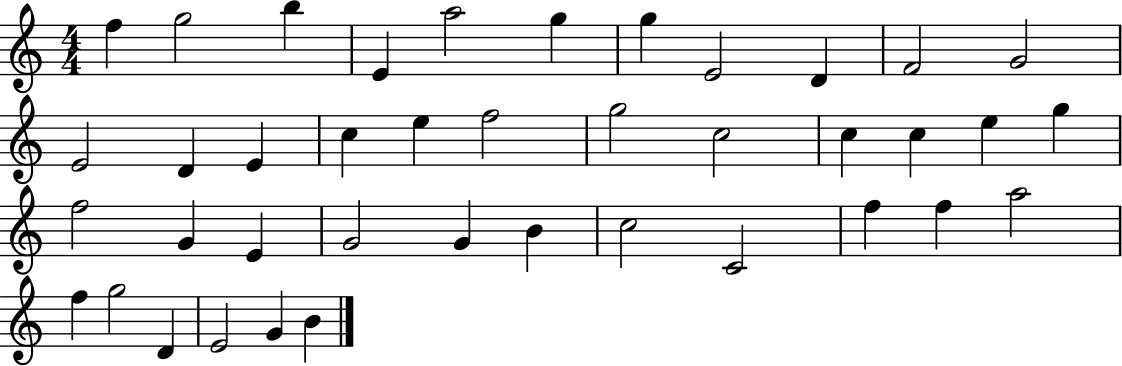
F5/q G5/h B5/q E4/q A5/h G5/q G5/q E4/h D4/q F4/h G4/h E4/h D4/q E4/q C5/q E5/q F5/h G5/h C5/h C5/q C5/q E5/q G5/q F5/h G4/q E4/q G4/h G4/q B4/q C5/h C4/h F5/q F5/q A5/h F5/q G5/h D4/q E4/h G4/q B4/q